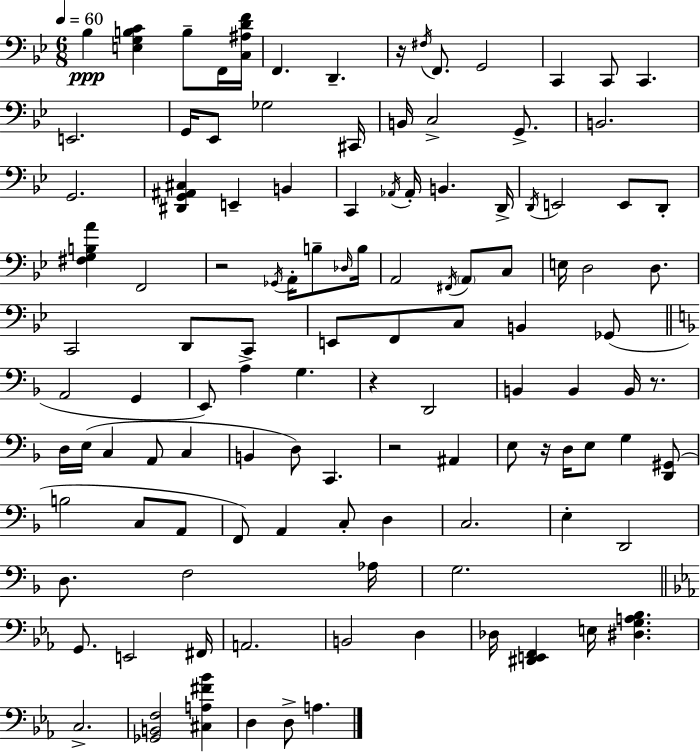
Bb3/q [E3,G3,B3,C4]/q B3/e F2/s [C3,A#3,D4,F4]/s F2/q. D2/q. R/s {F#3/s} F2/e. G2/h C2/q C2/e C2/q. E2/h. G2/s Eb2/e Gb3/h C#2/s B2/s C3/h G2/e. B2/h. G2/h. [D#2,G2,A#2,C#3]/q E2/q B2/q C2/q {Ab2/s} Ab2/s B2/q. D2/s {D2/s} E2/h E2/e D2/e [F#3,G3,B3,A4]/q F2/h R/h {Gb2/s} A2/s B3/e {Db3/s} B3/s A2/h {F#2/s} A2/e C3/e E3/s D3/h D3/e. C2/h D2/e C2/e E2/e F2/e C3/e B2/q Gb2/e A2/h G2/q E2/e A3/q G3/q. R/q D2/h B2/q B2/q B2/s R/e. D3/s E3/s C3/q A2/e C3/q B2/q D3/e C2/q. R/h A#2/q E3/e R/s D3/s E3/e G3/q [D2,G#2]/e B3/h C3/e A2/e F2/e A2/q C3/e D3/q C3/h. E3/q D2/h D3/e. F3/h Ab3/s G3/h. G2/e. E2/h F#2/s A2/h. B2/h D3/q Db3/s [D#2,E2,F2]/q E3/s [D#3,G3,A3,Bb3]/q. C3/h. [Gb2,B2,F3]/h [C#3,A3,F#4,Bb4]/q D3/q D3/e A3/q.